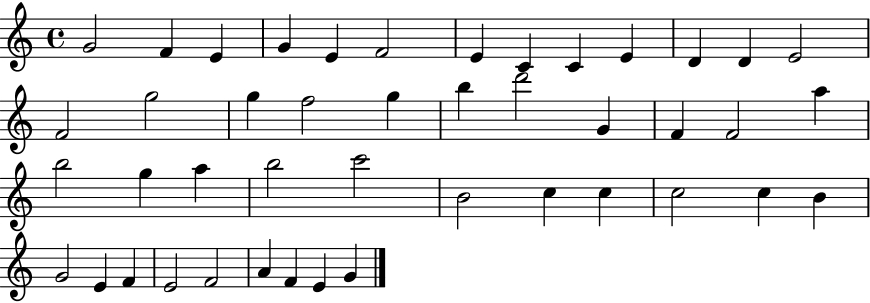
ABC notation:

X:1
T:
M:C
L:1/8
K:C
G4 F2 E2 | G2 E2 F4 | E2 C2 C2 E2 | D2 D2 E4 |
F4 g4 | g2 f4 g2 | b2 d'4 G2 | F2 F4 a2 |
b4 g2 a2 | b4 c'4 | B4 c2 c2 | c4 c2 B2 |
G4 E2 F2 | E4 F4 | A2 F2 E2 G2 |]